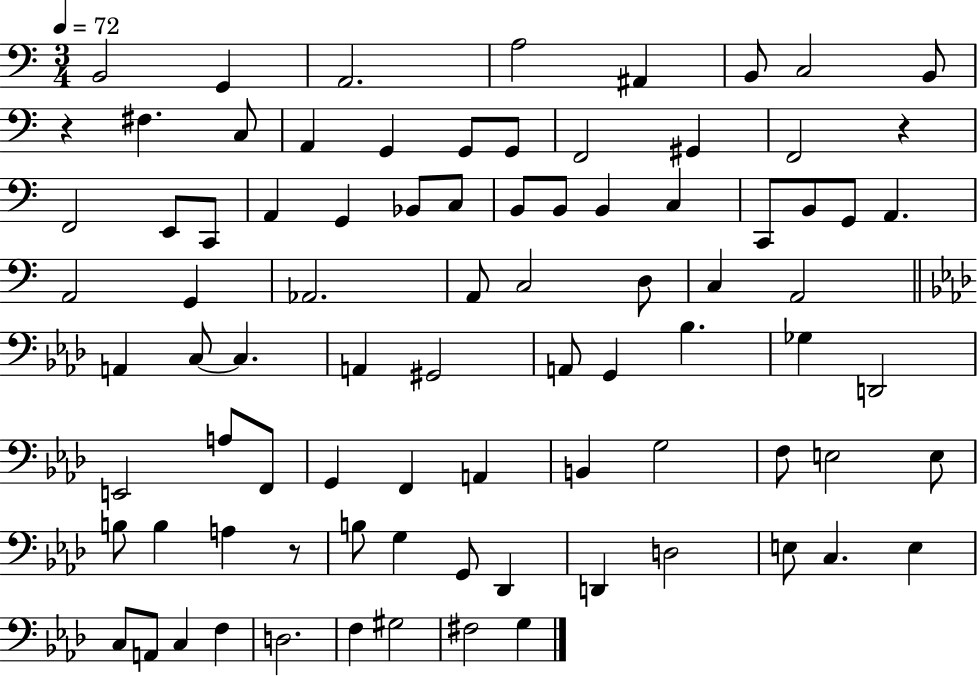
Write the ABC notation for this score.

X:1
T:
M:3/4
L:1/8
Q:1/4=72
K:C clef=bass
B,,4 G,,2 | A,,6 | A,4 ^A,,2 | B,, C,4 B,, |
z2 ^F,3 C, | A,,2 G,,2 G,, G,, | F,,4 ^G,,2 | F,,4 z2 |
F,,4 E,, C,, | A,,2 G,,2 _B,, C, | B,, B,, B,,2 C,2 | C,, B,, G,, A,,3 |
A,,4 G,,2 | _A,,6 | A,, C,4 D, | C,2 A,,4 ||
K:Ab clef=bass
=A,,2 C,- C,3 | =A,,2 ^G,,4 | =A,, G,,2 B,3 | _G,2 =D,,4 |
=E,,4 =A, F,, | G,,2 F,,2 =A,,2 | =B,,2 G,4 | F, =E,4 =E, |
=B, =B,2 =A,2 z | =B, G,2 G,, D,,2 | =D,,2 =D,4 | =E, C,3 =E,2 |
C, =A,, C,2 F,2 | =D,6 | F,2 ^G,4 | ^F,4 G,2 |]